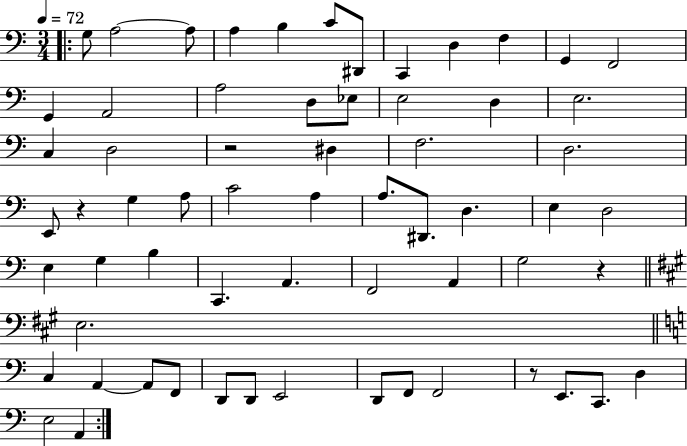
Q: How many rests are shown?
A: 4